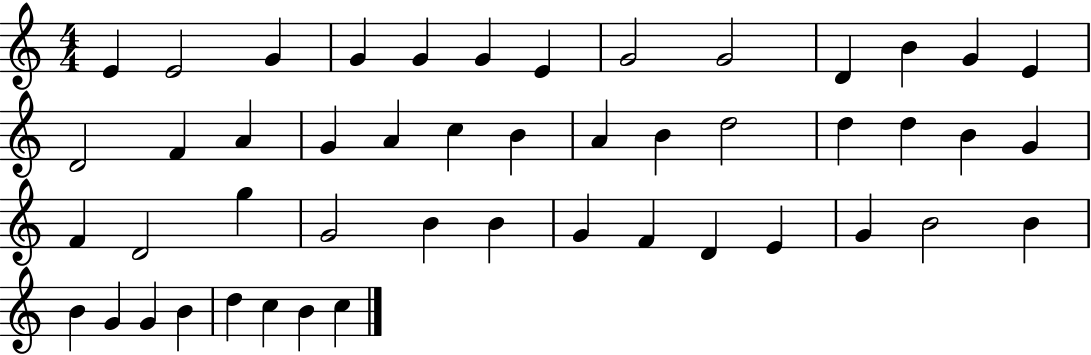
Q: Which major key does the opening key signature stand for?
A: C major